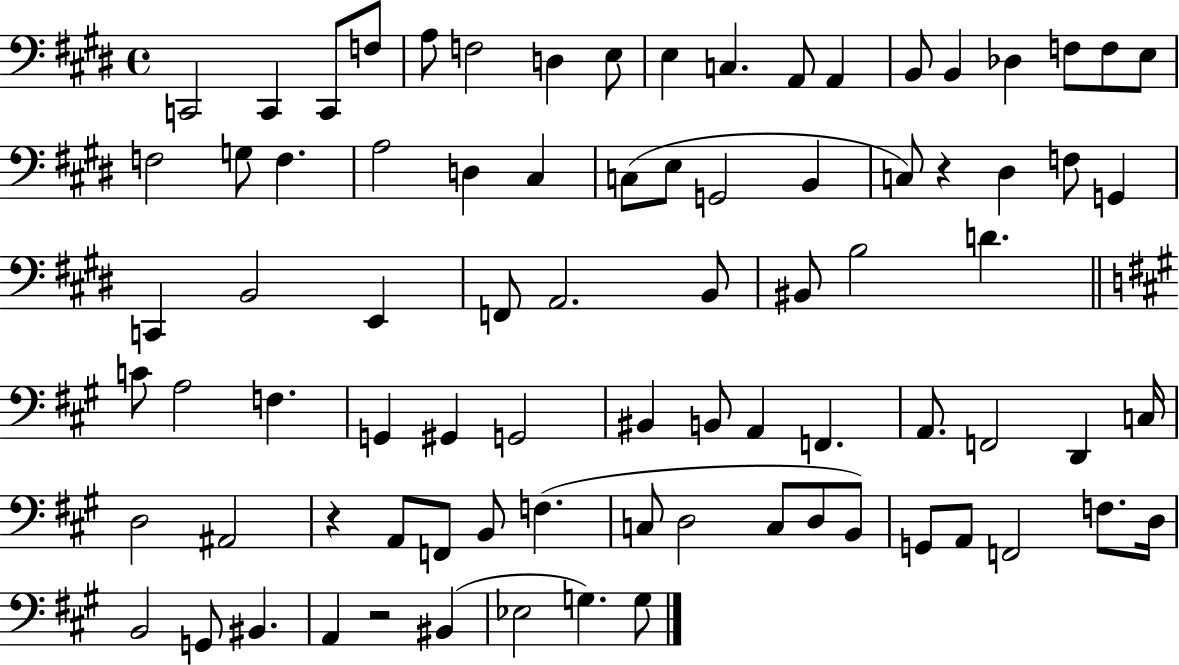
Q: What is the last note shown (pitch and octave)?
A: G3